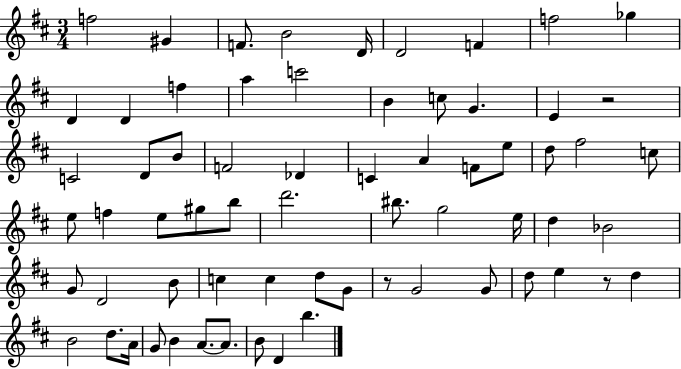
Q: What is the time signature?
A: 3/4